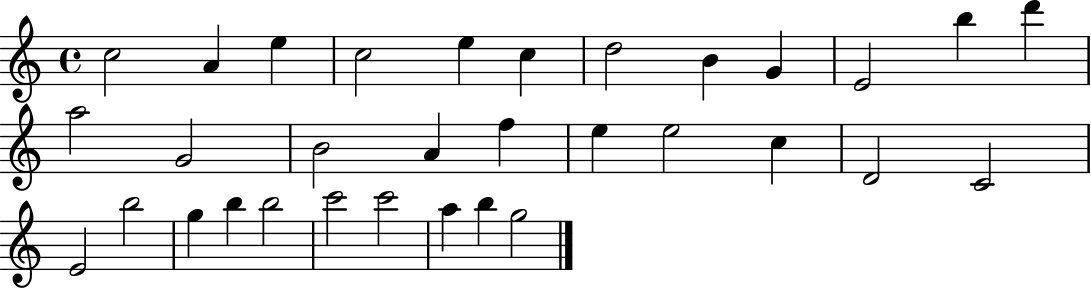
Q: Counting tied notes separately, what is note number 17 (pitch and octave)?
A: F5